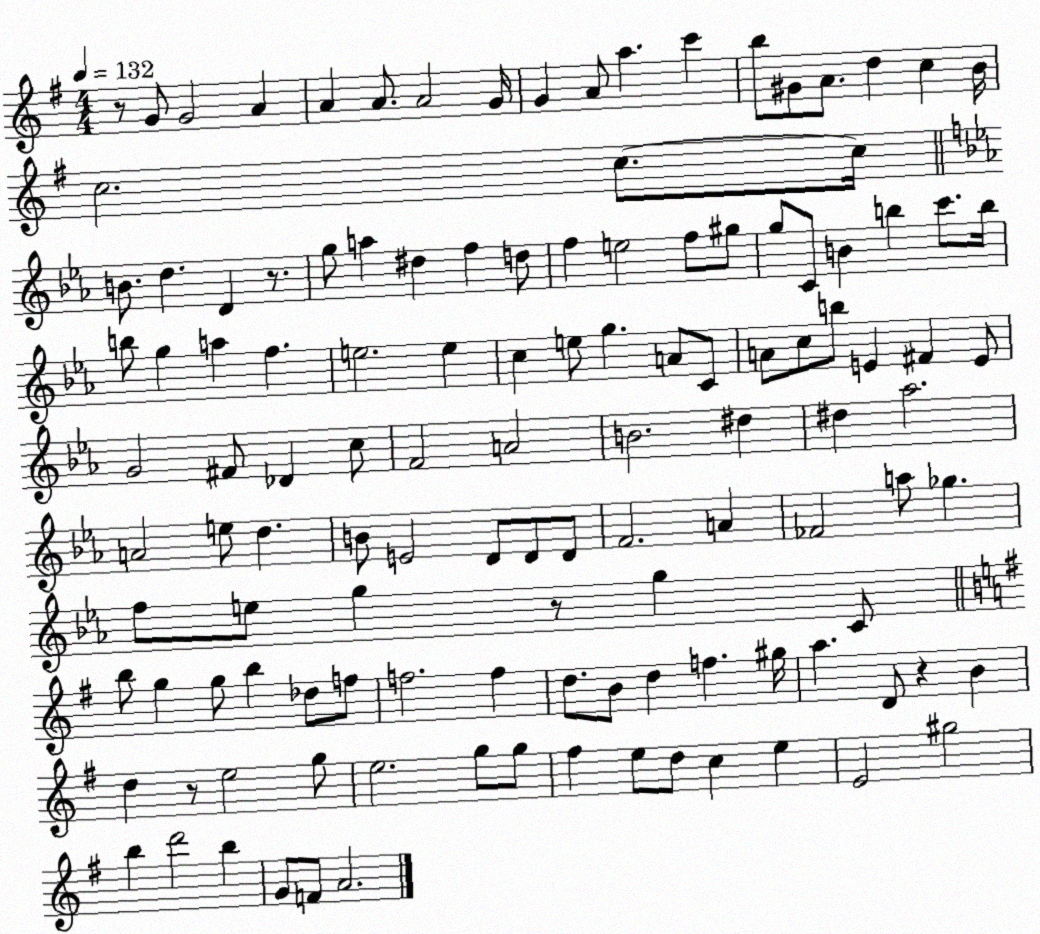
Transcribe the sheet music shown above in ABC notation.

X:1
T:
M:4/4
L:1/8
Q:1/4=132
K:G
z G G4 A2 | A2 A3/2 A4 G/2 | G2 A a3 c'2 | b ^G A3/2 d2 c2 B/2 |
c6 c3/2- c/2 ||
K:Cm
=B3/2 d3 D2 z3/2 | g =a2 ^d2 f2 =d | f2 =e4 f ^g | g C =B2 =b2 c'3/2 =b/2 |
=b g2 =a2 f3 | =e6 =e2 | c2 =e g3 =A C | =A c =b =E2 ^F2 =E |
G4 ^F _D2 c | F4 =A4 | =B6 ^d2 | ^d2 a6 |
=A4 =e d3 | =B =E4 D D D | F6 =A2 | _F4 =a _g3 |
f =e g2 z g2 C ||
K:G
b g2 g b2 _d =f | =f6 =f2 | d3/2 B d2 =f3 ^g/2 | a3 D z2 B2 |
d2 z e4 g | e6 g g | f2 e d c2 e2 | E4 ^g4 |
b2 d'4 b2 | G =F A6 |]